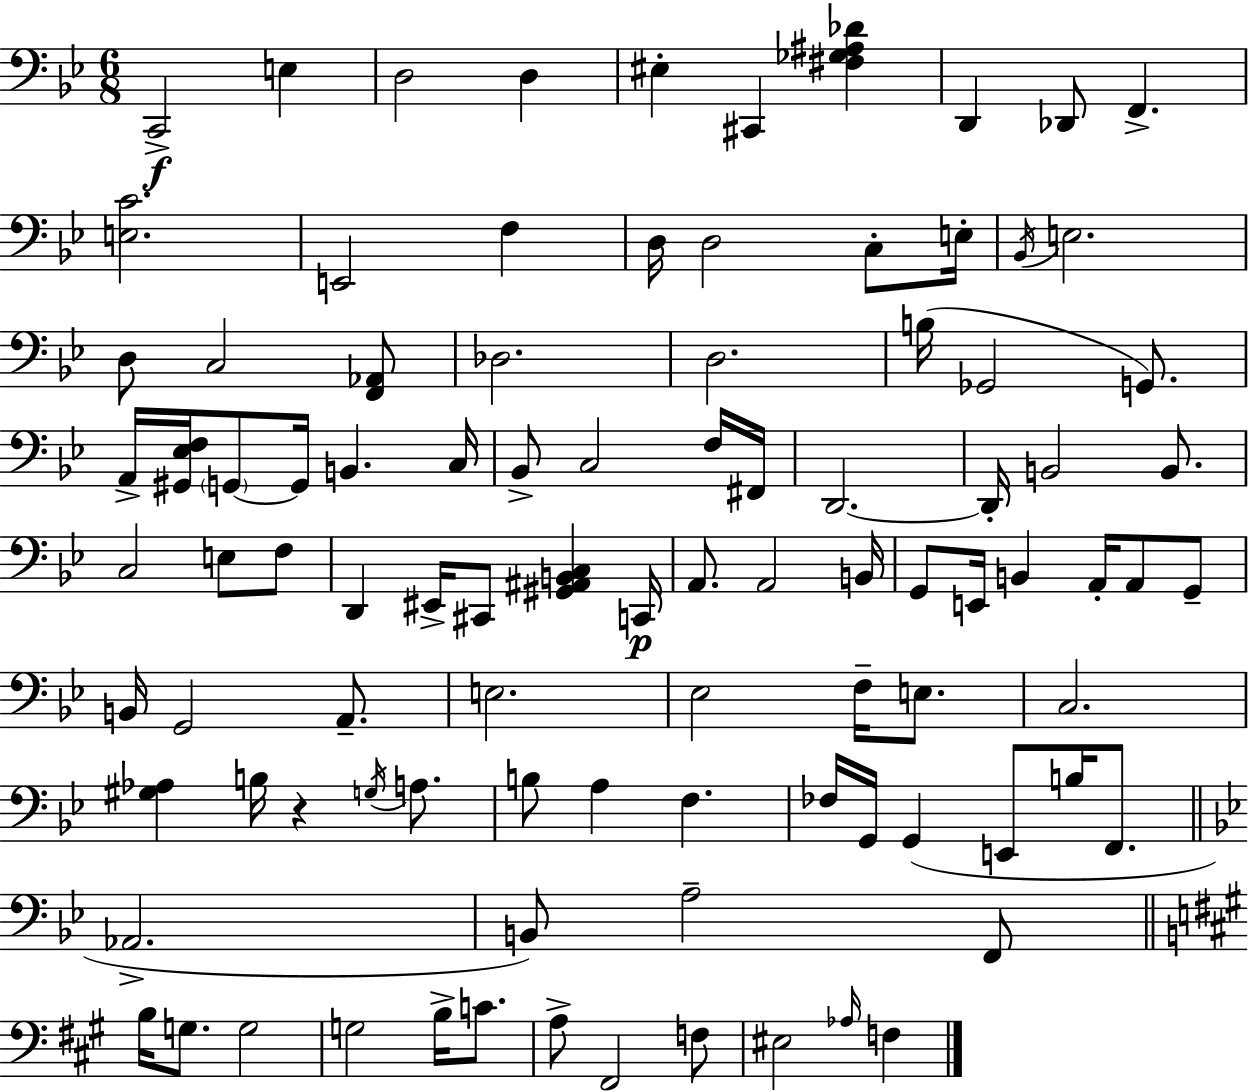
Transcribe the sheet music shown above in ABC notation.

X:1
T:
M:6/8
L:1/8
K:Bb clef=bass
!f!!accent!C,,4 =E,2 | D,4 D,2 | .^E,2 ^C,,2 [^F,_G,^A,_D]2 | D,,2 _D,, !accent!F,,3 |
[=E,C]6 | =E,,4 F,2 | D,/2 D,4 .C, .=E,/2 | {/B,,/2} =E,6 |
D, C,4 [F,,_A,,] | _D,6 | D,6 | (=B,/2 _G,,4 =G,,3/2) |
!accent!A,,/2 [^G,,E,F,]/2 =G,,- =G,,/2 =B,,3 C,/2 | !accent!B,, C,4 F,/2 ^F,,/2 | D,,6- | .D,,/2 =B,,4 =B,,3/2 |
C,4 =E, F, | D,,2 !accent!^E,,/2 ^C,, [^G,,^A,,=B,,=C,]2 !p!=C,,/2 | A,,3/2 A,,4 =B,,/2 | G,, =E,,/2 =B,,2 .A,,/2 A,, !tenuto!G,, |
=B,,/2 G,,4 !tenuto!A,,3/2 | =E,6 | E,4 !tenuto!F,/2 =E,3/2 | C,6 |
[^G,_A,]2 =B,/2 z2 {/=G,/2} =A,3/2 | =B, A,2 F,3 | _F,/2 G,,/2 (G,,2 =E,, =B,/2 =F,,3/2 ||
K:Gm clef=bass
!accent!_A,,6 | =B,,) !tenuto!A,4 F,, ||
K:A clef=bass
B,/2 =G,3/2 =G,4 | =G,4 !accent!B,/2 =C3/2 | !accent!A, F,,4 =F, | ^E,4 {_A,/2} =F,2 |]